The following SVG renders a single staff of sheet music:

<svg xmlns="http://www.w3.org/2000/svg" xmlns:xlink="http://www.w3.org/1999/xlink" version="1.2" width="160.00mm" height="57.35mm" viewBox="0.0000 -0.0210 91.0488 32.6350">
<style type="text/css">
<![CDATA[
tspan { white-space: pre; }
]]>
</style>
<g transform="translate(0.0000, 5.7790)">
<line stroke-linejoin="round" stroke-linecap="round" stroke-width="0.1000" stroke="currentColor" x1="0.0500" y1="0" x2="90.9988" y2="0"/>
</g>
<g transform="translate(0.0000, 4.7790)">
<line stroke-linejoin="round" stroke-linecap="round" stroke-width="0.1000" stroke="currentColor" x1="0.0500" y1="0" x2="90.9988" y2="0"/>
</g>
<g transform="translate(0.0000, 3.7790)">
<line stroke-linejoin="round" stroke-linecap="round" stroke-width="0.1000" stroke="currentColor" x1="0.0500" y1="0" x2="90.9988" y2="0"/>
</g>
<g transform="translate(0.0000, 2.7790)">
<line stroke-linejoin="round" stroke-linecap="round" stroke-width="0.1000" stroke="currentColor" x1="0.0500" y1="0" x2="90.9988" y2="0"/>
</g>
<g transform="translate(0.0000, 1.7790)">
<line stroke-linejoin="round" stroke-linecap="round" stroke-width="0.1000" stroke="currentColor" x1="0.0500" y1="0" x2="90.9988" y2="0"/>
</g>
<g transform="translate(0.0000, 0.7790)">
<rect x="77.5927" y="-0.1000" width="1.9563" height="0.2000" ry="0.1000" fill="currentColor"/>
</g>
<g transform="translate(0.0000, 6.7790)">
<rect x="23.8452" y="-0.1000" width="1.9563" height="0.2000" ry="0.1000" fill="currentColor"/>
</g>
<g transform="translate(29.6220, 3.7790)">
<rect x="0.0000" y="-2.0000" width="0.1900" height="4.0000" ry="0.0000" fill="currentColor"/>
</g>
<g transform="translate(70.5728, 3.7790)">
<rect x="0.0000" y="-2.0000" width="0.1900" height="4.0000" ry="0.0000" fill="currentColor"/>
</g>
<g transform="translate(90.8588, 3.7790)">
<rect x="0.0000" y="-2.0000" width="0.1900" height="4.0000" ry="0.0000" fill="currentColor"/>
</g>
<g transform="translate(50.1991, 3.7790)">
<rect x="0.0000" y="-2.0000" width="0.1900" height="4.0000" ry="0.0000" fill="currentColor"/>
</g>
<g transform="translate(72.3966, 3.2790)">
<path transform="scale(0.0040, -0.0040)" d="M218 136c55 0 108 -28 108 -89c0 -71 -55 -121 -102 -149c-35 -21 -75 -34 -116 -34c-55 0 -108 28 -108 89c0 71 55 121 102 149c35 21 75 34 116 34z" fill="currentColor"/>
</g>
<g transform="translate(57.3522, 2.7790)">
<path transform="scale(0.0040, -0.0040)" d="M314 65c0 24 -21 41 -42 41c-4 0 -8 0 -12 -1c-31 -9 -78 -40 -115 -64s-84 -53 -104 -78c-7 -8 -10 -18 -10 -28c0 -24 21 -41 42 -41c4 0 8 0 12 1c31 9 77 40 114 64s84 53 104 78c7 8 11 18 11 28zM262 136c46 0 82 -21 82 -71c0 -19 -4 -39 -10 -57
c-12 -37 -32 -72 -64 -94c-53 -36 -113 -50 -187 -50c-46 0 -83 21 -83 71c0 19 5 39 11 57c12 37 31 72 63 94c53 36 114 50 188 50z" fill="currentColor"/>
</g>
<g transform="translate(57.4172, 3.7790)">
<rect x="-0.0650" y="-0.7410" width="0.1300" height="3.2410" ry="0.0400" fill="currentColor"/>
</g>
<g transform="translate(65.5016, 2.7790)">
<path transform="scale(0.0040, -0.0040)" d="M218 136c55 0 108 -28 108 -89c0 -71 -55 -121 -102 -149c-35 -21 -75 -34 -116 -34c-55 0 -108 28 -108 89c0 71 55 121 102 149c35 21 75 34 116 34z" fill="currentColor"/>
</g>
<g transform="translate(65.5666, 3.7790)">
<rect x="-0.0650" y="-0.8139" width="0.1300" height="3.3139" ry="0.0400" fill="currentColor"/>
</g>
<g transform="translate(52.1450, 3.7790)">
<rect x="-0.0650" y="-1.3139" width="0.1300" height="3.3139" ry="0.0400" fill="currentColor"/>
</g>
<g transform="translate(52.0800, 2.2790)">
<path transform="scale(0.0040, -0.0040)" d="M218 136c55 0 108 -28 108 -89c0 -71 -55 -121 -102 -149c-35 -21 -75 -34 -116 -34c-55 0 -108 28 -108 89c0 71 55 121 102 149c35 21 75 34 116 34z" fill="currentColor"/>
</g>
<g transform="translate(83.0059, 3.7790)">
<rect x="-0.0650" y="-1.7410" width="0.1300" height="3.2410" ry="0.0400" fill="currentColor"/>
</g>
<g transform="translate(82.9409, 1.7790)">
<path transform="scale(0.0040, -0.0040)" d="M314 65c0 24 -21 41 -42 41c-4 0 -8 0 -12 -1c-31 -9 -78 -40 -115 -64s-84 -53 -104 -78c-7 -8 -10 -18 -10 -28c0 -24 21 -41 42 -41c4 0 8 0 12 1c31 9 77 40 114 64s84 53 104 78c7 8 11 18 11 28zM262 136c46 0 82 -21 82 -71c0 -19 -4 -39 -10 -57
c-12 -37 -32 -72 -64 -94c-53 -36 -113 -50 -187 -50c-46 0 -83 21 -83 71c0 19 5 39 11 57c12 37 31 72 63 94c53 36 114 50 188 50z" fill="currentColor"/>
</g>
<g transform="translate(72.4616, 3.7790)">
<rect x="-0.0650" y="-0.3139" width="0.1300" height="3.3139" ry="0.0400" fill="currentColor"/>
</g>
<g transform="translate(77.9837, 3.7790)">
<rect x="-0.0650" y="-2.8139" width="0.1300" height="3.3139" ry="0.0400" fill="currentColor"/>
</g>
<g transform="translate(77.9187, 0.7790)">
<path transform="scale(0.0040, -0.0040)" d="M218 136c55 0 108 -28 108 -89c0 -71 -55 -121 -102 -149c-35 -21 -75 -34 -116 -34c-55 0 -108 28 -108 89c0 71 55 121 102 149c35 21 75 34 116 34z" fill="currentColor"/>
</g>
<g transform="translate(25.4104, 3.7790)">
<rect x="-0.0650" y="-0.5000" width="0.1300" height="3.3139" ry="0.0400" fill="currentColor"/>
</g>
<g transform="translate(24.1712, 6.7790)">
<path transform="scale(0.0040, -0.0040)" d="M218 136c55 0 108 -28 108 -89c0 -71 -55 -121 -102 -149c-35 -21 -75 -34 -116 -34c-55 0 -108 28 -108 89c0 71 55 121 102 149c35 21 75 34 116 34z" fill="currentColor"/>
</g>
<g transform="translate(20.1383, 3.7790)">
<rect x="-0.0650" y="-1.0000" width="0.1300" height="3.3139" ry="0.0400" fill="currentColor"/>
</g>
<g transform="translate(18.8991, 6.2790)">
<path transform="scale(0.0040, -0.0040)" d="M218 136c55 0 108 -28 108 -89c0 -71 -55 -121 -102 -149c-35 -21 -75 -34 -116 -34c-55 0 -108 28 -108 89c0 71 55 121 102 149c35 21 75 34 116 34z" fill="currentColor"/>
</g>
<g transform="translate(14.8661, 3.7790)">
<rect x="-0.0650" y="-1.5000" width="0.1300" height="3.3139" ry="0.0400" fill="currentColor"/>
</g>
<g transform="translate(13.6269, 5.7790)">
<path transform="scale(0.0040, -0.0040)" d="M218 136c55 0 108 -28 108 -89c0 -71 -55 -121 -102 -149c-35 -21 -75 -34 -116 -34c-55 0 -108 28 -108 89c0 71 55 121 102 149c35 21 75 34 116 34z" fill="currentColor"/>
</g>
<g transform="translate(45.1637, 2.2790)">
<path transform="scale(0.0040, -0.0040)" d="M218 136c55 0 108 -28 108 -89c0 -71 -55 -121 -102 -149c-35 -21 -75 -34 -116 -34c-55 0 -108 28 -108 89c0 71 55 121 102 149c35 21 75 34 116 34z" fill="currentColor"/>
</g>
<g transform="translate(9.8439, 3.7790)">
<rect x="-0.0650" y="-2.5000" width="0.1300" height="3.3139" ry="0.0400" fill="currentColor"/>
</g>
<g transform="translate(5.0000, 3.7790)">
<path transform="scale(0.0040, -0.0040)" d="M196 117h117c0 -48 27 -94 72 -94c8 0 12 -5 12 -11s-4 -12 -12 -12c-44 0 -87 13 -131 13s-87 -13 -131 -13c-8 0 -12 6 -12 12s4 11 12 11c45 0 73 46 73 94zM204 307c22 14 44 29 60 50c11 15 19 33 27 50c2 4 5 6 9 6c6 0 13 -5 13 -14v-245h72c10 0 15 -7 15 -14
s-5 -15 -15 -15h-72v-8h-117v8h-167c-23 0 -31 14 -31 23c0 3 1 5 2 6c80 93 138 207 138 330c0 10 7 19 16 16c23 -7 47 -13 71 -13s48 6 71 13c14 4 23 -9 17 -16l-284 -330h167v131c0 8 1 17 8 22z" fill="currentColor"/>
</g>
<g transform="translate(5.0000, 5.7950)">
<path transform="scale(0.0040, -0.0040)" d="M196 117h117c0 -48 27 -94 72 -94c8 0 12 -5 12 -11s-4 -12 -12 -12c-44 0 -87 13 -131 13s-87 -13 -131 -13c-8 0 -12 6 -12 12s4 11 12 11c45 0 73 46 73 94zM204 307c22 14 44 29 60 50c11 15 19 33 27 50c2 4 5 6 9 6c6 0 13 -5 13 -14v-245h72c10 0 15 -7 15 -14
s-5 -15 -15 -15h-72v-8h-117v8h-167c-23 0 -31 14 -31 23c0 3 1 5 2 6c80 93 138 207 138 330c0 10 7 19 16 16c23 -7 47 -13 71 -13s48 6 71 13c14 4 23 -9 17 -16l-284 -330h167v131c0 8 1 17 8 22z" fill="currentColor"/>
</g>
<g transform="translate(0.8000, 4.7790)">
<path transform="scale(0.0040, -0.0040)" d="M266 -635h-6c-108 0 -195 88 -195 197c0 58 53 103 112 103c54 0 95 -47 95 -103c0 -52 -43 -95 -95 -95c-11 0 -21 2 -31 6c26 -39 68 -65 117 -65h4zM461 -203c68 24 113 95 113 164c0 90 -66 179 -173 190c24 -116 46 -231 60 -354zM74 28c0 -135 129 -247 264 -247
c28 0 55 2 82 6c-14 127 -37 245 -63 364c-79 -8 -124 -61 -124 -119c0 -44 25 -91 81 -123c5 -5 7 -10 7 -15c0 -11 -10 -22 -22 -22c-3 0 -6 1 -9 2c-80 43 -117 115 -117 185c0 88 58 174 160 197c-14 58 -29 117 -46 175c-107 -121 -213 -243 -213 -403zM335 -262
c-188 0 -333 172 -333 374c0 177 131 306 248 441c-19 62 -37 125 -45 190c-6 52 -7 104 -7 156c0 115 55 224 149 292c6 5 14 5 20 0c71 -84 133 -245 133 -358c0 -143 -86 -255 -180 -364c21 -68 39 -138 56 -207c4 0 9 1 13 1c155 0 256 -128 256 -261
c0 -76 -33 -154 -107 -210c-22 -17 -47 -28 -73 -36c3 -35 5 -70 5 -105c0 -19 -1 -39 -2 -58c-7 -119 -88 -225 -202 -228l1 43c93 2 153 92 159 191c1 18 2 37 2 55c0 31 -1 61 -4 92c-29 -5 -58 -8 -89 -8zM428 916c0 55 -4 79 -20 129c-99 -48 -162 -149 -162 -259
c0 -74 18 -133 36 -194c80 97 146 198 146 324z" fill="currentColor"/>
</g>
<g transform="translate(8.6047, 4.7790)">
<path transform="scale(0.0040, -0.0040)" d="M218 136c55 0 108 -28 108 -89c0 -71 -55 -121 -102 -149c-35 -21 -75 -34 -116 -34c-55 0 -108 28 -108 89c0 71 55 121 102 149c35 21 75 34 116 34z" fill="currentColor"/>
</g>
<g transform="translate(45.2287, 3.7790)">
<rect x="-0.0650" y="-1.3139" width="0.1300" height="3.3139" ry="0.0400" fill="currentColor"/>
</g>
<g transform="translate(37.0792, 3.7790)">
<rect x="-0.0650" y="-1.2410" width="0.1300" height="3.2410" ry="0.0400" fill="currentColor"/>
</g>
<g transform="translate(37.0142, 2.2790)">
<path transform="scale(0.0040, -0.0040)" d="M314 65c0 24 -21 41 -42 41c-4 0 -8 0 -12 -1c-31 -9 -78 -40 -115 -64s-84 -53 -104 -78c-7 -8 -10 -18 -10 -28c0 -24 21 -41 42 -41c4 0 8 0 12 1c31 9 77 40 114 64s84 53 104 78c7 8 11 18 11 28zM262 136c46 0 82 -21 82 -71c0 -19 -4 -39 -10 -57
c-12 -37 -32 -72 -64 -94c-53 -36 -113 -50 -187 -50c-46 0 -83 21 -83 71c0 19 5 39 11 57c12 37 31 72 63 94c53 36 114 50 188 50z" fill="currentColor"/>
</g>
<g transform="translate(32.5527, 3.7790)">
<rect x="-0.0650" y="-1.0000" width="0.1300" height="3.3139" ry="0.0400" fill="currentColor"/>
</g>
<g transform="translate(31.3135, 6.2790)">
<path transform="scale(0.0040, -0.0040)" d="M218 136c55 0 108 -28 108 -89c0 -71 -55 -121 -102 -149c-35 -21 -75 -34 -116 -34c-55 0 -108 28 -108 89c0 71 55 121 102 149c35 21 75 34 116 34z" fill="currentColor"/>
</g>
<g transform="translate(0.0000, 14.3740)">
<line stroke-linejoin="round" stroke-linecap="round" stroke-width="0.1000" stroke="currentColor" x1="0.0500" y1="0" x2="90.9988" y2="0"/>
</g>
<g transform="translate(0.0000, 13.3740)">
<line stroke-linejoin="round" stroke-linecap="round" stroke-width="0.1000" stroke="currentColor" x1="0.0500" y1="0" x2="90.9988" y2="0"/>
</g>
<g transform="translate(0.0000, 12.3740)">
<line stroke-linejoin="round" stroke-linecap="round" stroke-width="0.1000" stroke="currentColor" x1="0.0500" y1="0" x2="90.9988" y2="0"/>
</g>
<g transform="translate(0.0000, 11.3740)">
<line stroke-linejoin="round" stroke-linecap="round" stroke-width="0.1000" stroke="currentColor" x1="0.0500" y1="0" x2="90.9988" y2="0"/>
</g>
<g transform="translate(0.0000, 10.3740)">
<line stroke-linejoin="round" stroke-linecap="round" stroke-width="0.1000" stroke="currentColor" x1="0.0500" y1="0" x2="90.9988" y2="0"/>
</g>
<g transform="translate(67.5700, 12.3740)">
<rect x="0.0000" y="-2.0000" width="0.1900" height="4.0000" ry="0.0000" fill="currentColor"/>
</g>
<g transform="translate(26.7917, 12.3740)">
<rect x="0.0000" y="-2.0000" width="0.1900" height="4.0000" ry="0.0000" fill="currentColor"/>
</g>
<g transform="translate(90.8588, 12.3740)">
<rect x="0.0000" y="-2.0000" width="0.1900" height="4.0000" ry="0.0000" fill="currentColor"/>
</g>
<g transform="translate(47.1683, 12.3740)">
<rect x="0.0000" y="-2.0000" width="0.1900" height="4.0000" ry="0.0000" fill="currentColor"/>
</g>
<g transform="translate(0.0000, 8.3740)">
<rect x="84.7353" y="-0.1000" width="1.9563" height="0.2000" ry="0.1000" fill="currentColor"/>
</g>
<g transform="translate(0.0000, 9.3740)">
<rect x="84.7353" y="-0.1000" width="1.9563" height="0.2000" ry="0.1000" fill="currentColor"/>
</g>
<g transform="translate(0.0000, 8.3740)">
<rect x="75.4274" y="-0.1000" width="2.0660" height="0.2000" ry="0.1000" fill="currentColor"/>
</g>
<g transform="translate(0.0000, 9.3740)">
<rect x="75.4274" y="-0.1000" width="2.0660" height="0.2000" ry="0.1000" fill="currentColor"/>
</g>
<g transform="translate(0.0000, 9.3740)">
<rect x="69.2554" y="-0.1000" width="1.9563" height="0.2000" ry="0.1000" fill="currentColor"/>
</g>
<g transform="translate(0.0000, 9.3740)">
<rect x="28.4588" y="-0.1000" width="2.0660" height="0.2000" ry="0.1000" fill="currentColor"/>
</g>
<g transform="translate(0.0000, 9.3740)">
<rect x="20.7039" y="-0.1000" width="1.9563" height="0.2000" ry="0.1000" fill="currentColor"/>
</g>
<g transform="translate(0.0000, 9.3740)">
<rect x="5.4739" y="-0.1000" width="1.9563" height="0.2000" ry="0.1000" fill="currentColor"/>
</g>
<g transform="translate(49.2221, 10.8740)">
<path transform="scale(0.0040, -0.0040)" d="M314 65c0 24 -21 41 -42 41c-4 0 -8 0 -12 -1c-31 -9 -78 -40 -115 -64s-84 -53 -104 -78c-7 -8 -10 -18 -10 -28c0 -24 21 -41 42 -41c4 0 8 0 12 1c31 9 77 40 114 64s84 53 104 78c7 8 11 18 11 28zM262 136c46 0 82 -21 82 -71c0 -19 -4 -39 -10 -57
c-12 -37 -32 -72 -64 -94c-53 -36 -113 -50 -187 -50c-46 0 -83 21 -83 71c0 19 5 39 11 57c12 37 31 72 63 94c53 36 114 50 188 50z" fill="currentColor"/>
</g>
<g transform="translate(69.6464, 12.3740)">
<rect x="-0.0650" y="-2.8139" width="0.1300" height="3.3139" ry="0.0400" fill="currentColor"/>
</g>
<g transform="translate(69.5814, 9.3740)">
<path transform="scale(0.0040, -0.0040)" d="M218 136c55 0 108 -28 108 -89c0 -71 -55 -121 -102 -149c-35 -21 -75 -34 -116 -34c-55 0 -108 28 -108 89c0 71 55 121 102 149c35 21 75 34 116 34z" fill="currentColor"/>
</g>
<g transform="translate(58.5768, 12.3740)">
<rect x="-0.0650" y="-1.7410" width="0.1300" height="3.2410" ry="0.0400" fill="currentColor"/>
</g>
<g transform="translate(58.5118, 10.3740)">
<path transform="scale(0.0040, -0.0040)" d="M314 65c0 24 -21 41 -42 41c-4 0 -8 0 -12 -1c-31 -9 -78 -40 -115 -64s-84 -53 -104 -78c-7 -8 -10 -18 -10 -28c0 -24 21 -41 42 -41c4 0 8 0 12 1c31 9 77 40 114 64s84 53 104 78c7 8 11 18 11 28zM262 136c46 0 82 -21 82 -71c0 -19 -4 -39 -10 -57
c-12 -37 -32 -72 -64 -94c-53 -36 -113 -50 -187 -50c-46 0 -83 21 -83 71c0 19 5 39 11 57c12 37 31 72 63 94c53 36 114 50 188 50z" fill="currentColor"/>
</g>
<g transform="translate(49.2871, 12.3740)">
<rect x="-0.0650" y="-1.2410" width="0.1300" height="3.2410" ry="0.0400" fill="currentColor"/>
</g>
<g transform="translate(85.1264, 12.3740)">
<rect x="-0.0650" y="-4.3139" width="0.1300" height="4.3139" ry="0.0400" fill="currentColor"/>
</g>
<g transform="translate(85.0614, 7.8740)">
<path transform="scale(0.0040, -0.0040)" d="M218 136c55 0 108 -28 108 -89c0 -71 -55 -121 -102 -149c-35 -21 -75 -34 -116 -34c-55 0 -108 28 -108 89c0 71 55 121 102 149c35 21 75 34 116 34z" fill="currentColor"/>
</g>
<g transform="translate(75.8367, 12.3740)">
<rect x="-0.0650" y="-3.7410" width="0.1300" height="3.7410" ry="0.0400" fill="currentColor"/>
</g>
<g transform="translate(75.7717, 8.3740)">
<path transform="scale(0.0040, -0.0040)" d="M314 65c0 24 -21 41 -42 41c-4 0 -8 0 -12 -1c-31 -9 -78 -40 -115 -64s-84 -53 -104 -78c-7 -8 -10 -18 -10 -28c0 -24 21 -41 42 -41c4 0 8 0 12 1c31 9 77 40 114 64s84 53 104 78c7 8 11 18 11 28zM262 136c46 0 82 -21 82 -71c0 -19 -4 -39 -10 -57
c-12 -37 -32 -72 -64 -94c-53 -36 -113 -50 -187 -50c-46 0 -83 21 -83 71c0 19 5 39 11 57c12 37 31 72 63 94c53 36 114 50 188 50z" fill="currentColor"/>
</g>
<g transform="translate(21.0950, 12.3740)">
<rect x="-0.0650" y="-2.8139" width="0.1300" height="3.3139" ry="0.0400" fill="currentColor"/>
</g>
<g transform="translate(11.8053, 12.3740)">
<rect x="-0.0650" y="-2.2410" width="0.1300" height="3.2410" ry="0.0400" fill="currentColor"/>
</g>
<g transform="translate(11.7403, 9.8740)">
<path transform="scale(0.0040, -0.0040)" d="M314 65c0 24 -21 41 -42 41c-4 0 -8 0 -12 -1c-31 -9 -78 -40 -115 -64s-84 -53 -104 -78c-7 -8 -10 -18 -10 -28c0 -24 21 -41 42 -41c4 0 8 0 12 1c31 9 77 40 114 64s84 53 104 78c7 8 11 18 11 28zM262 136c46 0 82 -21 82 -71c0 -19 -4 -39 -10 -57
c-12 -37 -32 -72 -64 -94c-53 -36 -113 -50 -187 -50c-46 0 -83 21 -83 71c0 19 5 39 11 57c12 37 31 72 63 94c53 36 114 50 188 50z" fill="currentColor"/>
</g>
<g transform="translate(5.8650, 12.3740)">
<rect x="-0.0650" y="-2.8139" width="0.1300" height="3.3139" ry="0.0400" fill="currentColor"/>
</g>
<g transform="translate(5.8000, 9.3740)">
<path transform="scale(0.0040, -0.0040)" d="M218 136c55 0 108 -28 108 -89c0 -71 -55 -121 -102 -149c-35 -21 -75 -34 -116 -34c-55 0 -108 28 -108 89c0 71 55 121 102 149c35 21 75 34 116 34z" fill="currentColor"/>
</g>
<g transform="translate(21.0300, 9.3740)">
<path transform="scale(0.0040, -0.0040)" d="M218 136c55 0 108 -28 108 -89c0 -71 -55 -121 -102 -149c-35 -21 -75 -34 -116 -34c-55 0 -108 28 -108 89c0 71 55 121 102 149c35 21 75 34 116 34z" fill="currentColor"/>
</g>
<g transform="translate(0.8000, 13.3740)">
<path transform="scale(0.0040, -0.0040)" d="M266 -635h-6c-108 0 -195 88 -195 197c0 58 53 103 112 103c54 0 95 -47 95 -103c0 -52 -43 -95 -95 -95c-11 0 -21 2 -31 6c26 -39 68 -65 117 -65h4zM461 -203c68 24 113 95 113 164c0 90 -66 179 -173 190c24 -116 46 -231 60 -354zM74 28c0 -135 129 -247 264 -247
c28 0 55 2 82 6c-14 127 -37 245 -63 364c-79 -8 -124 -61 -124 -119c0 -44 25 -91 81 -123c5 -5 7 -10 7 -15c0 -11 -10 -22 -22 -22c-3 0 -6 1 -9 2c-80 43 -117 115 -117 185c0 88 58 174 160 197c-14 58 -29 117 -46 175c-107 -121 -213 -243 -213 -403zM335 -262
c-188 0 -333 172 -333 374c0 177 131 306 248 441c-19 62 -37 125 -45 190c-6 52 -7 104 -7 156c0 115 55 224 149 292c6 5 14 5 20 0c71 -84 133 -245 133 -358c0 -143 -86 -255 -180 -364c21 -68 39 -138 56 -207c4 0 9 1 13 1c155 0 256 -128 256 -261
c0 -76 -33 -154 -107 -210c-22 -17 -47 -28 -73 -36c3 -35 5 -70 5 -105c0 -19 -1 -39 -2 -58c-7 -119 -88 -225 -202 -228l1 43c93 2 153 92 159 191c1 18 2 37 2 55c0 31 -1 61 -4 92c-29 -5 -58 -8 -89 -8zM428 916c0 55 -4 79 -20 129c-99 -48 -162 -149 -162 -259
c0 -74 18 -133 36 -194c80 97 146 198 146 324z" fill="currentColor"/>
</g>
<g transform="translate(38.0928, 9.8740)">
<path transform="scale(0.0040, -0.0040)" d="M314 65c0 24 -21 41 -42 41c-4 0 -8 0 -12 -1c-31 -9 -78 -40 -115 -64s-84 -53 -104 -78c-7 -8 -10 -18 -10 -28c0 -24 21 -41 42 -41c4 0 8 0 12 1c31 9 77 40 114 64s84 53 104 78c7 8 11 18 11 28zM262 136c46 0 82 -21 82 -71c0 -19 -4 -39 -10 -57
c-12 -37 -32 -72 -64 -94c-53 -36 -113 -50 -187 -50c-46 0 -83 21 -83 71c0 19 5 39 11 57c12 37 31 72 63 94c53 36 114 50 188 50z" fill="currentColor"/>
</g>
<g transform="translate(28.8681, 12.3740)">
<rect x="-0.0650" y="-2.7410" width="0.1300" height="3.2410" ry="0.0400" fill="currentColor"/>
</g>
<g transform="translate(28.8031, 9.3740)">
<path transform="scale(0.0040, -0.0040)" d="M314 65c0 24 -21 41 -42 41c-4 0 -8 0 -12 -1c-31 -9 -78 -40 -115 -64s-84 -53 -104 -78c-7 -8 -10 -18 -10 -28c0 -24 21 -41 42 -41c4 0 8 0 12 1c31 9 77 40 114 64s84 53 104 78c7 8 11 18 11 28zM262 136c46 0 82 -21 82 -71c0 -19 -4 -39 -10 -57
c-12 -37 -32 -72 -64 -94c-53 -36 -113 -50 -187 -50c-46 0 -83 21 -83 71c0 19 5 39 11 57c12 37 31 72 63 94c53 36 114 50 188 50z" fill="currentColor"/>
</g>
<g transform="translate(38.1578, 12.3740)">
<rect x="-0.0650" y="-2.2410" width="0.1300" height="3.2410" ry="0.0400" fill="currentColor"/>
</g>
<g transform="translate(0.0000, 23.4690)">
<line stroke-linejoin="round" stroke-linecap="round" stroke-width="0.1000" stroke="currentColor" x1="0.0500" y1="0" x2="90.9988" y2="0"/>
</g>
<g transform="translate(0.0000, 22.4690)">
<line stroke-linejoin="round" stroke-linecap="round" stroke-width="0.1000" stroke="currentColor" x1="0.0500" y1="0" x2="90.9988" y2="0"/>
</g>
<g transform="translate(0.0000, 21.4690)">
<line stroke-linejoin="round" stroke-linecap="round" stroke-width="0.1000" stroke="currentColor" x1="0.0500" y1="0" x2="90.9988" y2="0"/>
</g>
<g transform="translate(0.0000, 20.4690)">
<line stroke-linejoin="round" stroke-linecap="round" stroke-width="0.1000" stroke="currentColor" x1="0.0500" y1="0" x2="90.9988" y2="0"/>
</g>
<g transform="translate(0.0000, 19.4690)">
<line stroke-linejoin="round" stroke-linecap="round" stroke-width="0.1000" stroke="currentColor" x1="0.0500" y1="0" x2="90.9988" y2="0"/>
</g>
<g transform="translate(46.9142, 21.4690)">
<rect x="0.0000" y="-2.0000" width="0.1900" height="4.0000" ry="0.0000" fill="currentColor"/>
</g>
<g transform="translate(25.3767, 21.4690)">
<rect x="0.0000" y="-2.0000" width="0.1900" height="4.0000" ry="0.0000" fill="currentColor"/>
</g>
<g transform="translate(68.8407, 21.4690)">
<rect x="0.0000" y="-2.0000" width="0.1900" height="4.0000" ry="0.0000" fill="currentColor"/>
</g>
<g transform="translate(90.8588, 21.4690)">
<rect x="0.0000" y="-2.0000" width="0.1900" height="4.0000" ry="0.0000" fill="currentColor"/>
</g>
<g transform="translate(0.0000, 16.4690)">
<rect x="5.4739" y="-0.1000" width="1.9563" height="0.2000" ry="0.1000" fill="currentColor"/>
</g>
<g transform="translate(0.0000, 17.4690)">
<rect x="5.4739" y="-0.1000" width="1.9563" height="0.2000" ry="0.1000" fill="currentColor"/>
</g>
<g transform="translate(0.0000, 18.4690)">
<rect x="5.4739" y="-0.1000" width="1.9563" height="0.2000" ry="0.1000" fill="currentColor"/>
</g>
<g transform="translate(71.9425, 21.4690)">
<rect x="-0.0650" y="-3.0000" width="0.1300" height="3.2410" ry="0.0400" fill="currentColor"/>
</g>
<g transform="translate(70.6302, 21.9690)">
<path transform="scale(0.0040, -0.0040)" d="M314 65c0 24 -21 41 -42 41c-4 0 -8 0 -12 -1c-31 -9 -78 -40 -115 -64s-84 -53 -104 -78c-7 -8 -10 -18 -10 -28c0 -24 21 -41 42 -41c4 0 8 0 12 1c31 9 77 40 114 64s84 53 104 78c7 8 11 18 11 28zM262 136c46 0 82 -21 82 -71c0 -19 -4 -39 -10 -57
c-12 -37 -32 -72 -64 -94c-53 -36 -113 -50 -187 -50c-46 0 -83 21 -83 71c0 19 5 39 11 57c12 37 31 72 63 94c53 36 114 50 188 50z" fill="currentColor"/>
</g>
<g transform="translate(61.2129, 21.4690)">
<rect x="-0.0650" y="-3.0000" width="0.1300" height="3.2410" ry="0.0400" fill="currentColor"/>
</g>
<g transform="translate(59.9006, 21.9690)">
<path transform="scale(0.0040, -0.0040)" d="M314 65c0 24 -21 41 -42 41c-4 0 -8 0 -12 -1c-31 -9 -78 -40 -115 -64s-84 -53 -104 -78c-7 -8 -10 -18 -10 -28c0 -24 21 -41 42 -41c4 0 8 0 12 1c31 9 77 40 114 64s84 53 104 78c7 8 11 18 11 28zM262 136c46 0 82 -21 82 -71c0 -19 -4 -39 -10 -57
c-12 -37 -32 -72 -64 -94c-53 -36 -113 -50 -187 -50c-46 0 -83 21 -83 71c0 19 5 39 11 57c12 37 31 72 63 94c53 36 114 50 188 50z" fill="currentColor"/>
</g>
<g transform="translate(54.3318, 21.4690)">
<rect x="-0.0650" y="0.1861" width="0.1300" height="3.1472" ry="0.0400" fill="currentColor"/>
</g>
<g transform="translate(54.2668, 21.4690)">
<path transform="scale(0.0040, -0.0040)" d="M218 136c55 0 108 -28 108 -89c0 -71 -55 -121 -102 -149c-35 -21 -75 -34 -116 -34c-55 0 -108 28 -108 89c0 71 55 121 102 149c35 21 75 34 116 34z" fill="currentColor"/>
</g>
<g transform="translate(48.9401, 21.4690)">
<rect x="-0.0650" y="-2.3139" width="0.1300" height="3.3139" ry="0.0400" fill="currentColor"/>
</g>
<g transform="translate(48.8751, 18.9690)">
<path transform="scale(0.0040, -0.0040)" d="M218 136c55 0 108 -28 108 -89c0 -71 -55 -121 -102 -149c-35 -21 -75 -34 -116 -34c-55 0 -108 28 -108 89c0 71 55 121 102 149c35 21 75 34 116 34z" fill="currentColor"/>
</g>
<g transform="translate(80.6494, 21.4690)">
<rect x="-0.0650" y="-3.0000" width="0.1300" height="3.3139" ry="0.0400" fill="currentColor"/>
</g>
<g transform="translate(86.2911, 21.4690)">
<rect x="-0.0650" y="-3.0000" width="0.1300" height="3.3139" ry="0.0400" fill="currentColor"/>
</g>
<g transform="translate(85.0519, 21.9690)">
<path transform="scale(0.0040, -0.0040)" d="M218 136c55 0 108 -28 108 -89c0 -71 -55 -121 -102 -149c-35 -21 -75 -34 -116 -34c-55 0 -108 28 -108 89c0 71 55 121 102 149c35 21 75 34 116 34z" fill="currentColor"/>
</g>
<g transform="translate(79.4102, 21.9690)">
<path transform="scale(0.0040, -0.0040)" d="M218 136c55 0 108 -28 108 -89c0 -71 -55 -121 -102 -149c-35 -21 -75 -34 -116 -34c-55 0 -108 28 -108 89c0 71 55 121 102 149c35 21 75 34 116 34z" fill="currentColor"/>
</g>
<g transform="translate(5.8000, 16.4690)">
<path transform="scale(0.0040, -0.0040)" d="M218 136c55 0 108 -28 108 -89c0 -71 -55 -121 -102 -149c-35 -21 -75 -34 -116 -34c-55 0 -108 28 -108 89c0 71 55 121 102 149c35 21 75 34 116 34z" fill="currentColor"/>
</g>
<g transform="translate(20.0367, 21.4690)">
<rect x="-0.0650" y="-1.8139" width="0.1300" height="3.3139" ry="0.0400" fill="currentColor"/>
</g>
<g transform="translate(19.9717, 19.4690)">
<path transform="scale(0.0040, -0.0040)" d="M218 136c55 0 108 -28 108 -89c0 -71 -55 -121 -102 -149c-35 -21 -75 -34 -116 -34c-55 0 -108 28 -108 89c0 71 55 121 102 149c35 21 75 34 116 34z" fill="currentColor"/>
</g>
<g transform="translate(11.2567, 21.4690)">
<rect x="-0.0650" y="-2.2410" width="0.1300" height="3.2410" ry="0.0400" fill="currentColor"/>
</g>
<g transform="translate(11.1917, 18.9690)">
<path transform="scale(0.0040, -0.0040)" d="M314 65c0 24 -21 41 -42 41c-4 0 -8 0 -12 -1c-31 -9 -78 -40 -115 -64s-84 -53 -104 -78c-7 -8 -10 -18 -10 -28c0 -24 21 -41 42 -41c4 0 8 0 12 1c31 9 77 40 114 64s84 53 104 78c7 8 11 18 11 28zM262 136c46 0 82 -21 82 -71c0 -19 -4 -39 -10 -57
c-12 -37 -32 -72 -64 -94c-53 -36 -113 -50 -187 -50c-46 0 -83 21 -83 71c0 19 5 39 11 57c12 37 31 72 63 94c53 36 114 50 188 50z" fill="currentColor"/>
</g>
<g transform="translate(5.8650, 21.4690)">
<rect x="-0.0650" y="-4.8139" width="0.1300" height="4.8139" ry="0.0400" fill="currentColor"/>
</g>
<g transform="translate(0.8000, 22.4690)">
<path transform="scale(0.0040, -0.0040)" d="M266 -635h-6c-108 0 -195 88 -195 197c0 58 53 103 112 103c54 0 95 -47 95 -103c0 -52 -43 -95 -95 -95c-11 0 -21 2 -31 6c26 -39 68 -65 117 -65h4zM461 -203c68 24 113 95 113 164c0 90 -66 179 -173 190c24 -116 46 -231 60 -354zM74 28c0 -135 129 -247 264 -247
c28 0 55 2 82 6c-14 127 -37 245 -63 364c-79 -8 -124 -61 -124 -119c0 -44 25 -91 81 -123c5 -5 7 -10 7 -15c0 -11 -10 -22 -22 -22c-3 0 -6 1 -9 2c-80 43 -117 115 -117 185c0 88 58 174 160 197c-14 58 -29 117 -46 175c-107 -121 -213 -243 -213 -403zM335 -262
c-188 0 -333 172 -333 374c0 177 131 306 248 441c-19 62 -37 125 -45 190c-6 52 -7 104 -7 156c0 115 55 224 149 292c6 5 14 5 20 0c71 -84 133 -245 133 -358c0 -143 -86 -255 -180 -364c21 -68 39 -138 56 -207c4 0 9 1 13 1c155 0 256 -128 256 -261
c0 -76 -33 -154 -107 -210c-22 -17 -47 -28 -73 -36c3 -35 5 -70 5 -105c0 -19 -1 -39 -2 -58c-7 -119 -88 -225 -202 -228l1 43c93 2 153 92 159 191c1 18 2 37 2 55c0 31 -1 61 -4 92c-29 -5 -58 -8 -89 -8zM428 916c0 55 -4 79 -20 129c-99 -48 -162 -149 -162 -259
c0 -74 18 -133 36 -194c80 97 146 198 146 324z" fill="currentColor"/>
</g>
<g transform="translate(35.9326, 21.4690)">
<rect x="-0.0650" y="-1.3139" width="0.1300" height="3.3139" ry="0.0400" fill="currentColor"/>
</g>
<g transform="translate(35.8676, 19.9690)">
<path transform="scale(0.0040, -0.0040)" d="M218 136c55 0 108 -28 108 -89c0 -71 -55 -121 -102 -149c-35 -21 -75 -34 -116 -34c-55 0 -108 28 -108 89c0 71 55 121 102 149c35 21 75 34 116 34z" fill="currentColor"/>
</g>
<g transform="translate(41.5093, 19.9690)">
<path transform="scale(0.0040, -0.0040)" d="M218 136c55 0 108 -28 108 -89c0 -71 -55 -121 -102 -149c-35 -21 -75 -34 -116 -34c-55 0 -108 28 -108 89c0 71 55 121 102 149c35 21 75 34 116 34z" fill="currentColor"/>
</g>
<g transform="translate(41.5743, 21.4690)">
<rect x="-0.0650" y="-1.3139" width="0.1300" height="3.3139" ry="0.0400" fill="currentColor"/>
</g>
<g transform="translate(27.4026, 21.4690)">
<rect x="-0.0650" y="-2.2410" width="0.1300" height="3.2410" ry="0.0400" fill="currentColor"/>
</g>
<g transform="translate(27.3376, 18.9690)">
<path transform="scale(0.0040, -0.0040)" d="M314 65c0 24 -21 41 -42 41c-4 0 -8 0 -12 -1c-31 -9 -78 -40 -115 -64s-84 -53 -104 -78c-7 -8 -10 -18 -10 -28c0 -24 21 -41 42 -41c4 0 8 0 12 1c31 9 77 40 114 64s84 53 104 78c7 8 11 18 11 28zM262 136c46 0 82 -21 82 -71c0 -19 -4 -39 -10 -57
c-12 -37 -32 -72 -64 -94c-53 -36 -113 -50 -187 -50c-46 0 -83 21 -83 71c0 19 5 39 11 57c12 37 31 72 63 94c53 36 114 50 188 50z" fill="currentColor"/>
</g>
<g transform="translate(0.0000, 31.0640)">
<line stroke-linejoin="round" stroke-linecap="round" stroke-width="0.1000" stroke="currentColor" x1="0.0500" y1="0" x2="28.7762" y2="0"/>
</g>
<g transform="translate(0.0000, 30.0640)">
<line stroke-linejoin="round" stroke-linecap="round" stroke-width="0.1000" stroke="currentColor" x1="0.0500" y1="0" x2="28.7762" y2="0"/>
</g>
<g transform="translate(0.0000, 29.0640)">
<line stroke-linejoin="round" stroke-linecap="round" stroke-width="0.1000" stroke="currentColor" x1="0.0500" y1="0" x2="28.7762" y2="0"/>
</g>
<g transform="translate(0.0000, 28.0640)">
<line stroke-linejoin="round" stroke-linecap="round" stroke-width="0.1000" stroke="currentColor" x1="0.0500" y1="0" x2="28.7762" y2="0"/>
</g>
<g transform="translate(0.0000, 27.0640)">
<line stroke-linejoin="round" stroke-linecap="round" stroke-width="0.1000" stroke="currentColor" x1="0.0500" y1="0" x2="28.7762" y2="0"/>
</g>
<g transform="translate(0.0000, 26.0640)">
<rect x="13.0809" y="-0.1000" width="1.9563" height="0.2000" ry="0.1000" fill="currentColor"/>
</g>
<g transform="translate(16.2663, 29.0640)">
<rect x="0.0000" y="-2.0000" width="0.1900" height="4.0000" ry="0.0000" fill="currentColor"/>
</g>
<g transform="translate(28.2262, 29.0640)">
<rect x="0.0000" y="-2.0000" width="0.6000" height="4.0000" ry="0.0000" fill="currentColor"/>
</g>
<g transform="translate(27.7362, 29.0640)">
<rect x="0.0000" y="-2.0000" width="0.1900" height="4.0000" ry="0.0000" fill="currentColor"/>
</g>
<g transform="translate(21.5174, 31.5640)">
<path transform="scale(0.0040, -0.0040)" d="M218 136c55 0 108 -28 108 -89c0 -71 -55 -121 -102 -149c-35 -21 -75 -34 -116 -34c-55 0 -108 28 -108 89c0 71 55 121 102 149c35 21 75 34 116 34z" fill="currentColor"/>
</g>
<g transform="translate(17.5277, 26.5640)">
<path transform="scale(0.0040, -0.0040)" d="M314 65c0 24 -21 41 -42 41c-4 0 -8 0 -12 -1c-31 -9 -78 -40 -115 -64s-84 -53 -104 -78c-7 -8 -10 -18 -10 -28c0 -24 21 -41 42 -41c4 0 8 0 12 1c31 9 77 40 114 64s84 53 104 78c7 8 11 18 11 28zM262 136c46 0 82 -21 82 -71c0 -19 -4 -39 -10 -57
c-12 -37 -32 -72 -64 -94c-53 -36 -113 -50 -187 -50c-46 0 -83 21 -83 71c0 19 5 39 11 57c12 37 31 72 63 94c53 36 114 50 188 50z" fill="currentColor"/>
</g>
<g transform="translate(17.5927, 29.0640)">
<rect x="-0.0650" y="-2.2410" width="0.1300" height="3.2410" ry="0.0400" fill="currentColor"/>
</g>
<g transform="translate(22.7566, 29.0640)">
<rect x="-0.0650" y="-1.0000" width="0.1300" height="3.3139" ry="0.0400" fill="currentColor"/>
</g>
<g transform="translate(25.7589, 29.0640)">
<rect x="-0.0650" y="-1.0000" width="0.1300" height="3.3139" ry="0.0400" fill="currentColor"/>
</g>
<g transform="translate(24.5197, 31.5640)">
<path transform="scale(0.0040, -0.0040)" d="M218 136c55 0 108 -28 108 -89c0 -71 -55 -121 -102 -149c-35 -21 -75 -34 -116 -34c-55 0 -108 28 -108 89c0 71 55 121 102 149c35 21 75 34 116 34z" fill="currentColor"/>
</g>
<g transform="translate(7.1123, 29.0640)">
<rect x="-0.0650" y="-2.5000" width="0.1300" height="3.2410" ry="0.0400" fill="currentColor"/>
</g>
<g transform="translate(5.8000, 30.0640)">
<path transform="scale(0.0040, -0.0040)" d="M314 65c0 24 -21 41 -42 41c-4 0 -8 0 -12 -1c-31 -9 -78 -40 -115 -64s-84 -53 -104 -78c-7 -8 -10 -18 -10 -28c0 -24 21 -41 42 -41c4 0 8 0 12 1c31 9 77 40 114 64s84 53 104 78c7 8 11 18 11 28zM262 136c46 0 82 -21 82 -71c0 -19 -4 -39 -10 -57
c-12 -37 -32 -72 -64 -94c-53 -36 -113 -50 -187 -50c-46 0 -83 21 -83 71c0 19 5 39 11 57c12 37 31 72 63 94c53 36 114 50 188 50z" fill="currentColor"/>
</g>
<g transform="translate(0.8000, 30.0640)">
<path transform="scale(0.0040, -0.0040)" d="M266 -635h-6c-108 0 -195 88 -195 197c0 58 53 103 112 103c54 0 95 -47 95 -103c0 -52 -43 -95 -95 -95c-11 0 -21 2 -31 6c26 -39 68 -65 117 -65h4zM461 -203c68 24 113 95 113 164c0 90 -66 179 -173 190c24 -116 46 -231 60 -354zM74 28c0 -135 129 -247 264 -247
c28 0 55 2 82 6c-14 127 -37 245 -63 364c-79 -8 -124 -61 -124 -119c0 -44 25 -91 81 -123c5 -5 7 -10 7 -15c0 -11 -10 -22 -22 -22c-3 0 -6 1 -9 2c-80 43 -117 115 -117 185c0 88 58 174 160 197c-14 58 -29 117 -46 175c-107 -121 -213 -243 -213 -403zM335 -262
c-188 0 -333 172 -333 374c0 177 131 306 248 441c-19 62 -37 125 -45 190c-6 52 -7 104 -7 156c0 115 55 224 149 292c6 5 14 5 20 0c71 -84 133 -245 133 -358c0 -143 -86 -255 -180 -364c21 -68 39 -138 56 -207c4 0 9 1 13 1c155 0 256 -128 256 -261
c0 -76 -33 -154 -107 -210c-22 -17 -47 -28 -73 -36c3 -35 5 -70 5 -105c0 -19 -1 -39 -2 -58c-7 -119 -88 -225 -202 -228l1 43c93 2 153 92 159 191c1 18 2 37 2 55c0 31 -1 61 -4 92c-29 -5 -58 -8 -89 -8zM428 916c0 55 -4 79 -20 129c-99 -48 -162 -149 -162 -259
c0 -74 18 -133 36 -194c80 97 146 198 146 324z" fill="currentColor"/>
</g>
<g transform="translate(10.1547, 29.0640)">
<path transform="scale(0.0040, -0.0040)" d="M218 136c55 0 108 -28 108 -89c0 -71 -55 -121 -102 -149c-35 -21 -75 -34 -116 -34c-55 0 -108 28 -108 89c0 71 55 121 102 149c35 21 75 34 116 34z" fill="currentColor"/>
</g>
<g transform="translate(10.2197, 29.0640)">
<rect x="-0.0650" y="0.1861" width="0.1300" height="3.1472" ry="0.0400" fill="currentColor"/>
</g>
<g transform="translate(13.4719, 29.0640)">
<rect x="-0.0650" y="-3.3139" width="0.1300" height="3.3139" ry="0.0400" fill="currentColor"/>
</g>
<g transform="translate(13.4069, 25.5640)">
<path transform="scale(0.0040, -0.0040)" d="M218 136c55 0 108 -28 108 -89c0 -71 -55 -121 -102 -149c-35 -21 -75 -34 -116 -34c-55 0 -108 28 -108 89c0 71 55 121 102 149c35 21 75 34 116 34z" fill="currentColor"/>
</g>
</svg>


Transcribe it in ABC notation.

X:1
T:
M:4/4
L:1/8
K:C
G2 E2 D2 C2 | D2 e4 e2 | e2 d4 d2 | c2 a2 f4 |
a2 g4 a2 | a4 g4 | e4 f4 | a2 c'4 d'2 |
e'2 g4 f2 | g4 e2 e2 | g2 B2 A4 | A4 A2 A2 |
G4 B2 b2 | g4 D2 D2 |]